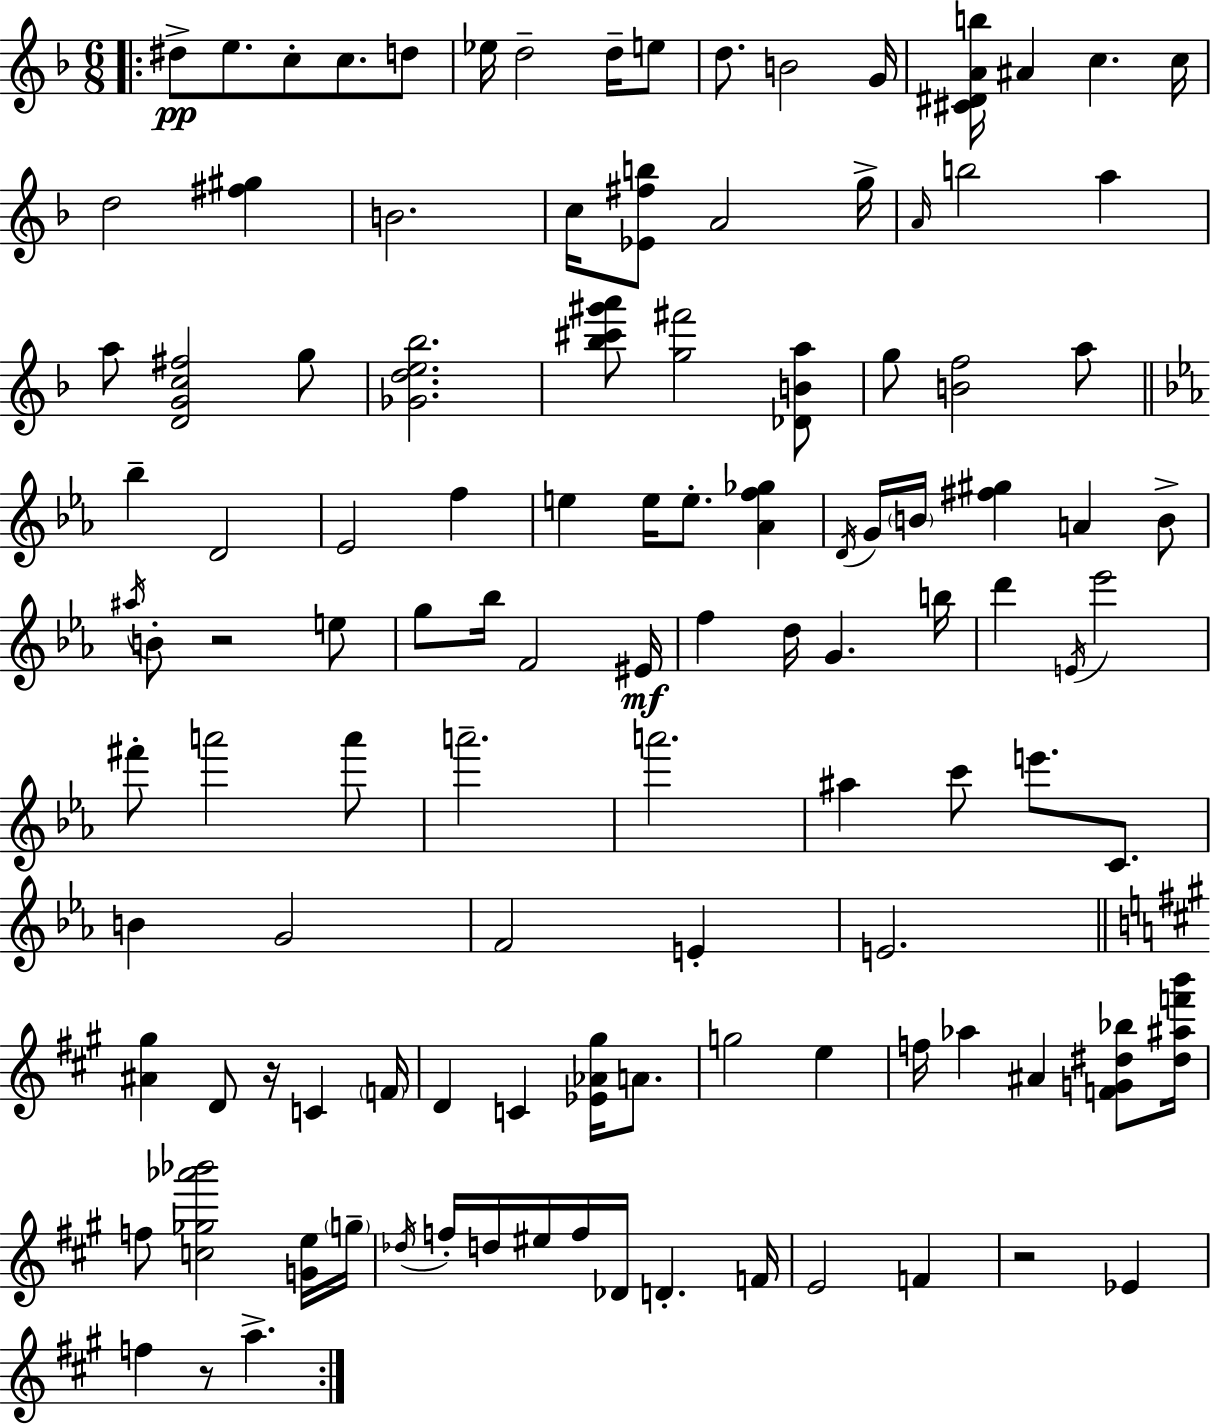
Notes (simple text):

D#5/e E5/e. C5/e C5/e. D5/e Eb5/s D5/h D5/s E5/e D5/e. B4/h G4/s [C#4,D#4,A4,B5]/s A#4/q C5/q. C5/s D5/h [F#5,G#5]/q B4/h. C5/s [Eb4,F#5,B5]/e A4/h G5/s {A4/s} B5/h A5/q A5/e [D4,G4,C5,F#5]/h G5/e [Gb4,D5,E5,Bb5]/h. [Bb5,C#6,G#6,A6]/e [G5,F#6]/h [Db4,B4,A5]/e G5/e [B4,F5]/h A5/e Bb5/q D4/h Eb4/h F5/q E5/q E5/s E5/e. [Ab4,F5,Gb5]/q {D4/s} G4/s B4/s [F#5,G#5]/q A4/q B4/e {A#5/s} B4/e R/h E5/e G5/e Bb5/s F4/h E#4/s F5/q D5/s G4/q. B5/s D6/q {E4/s} Eb6/h F#6/e A6/h A6/e A6/h. A6/h. A#5/q C6/e E6/e. C4/e. B4/q G4/h F4/h E4/q E4/h. [A#4,G#5]/q D4/e R/s C4/q F4/s D4/q C4/q [Eb4,Ab4,G#5]/s A4/e. G5/h E5/q F5/s Ab5/q A#4/q [F4,G4,D#5,Bb5]/e [D#5,A#5,F6,B6]/s F5/e [C5,Gb5,Ab6,Bb6]/h [G4,E5]/s G5/s {Db5/s} F5/s D5/s E#5/s F5/s Db4/s D4/q. F4/s E4/h F4/q R/h Eb4/q F5/q R/e A5/q.